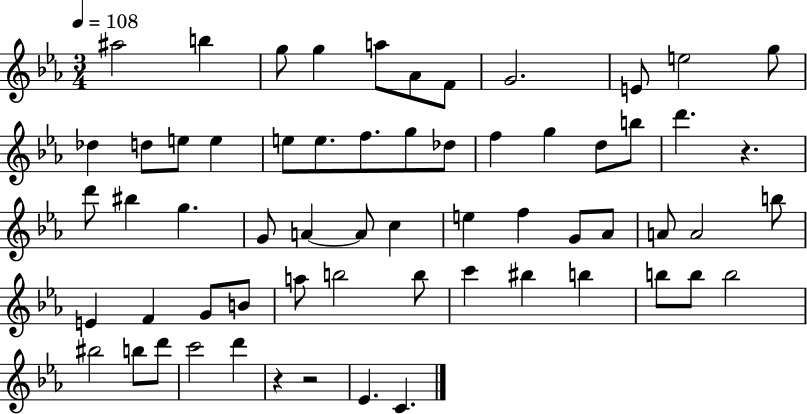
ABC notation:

X:1
T:
M:3/4
L:1/8
Q:1/4=108
K:Eb
^a4 =b2 | g g2 =a _A F | G6 | =E =e4 g |
_d2 =d =e =e2 | =e =e3/2 f3/2 g _d | f2 g2 d =b | d'3 z3 |
d' ^b2 g3 | G =A2- =A c2 | =e2 f2 G A | =A =A4 =b |
=E2 F2 G =B | =a =b4 =b | c'2 ^b2 =b2 | =b =b =b4 |
^b4 =b d' | c'4 d'2 | z2 z4 | E3 C3 |]